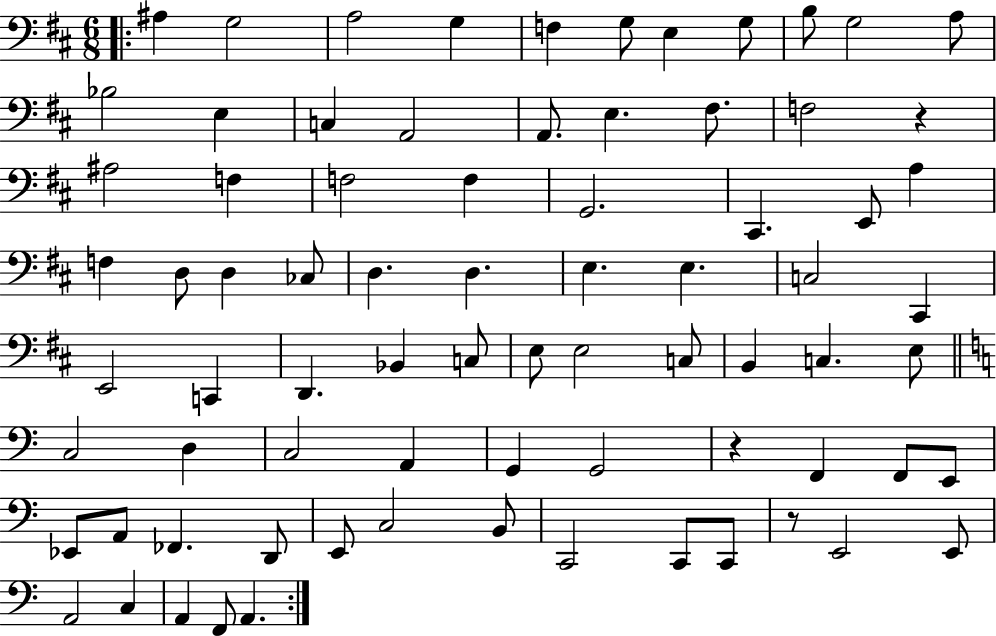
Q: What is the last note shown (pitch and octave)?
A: A2